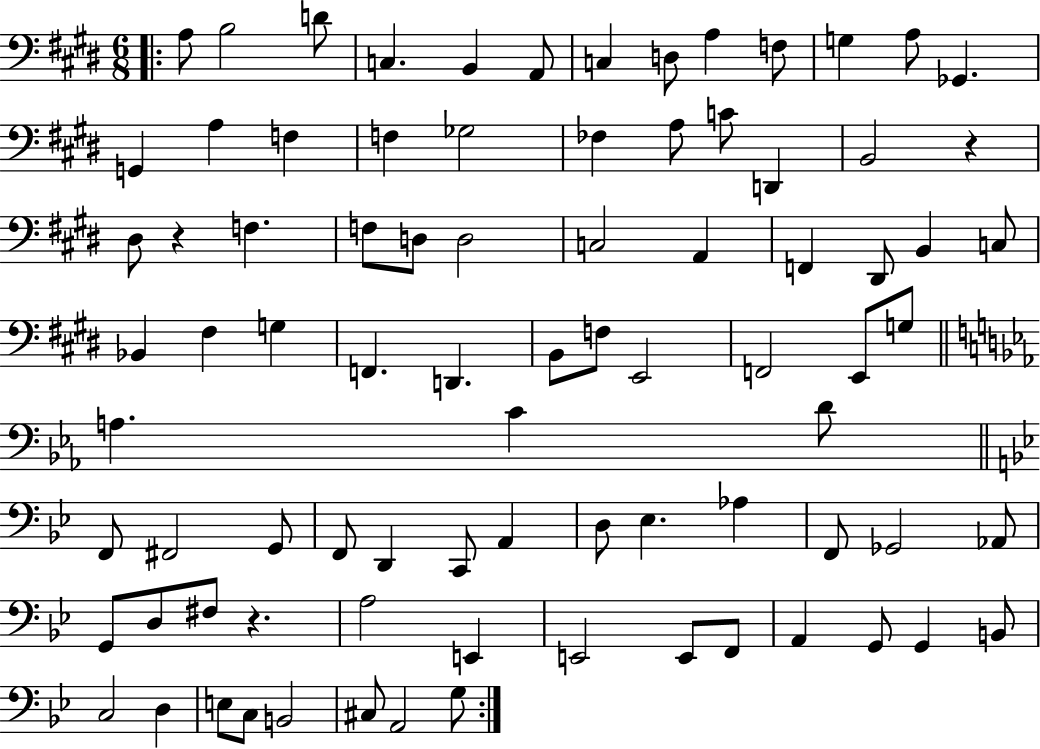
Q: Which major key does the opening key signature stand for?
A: E major